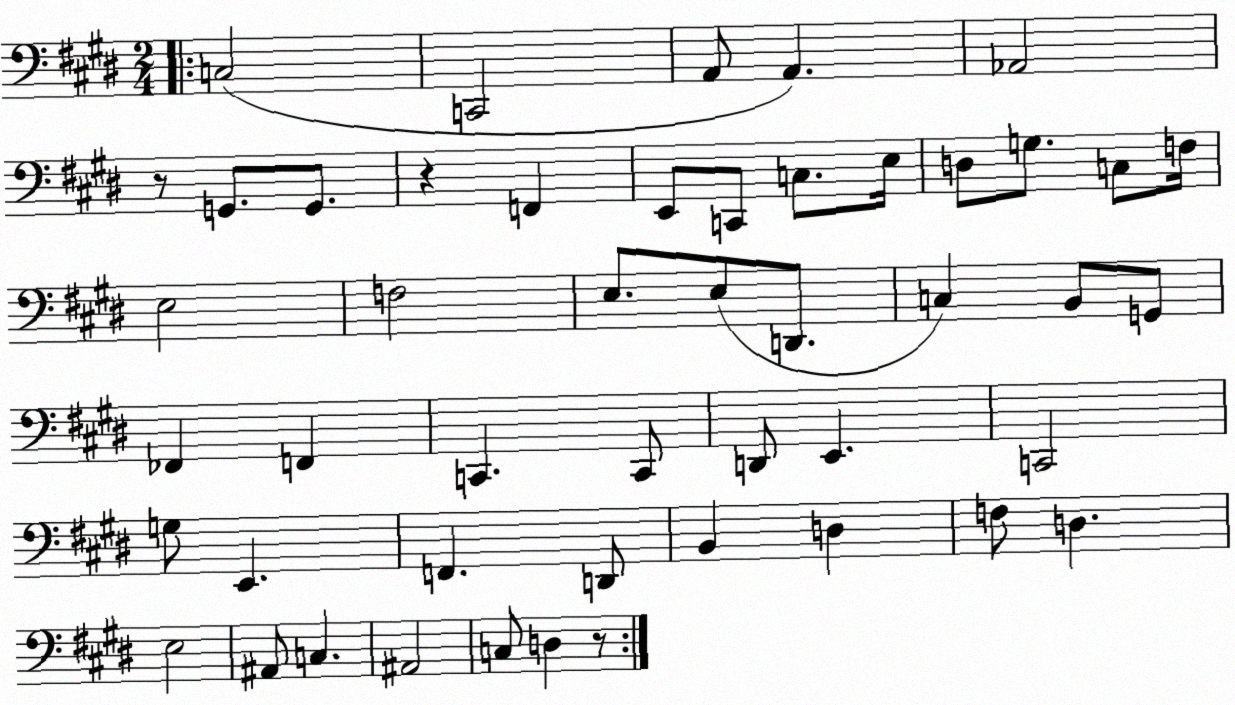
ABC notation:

X:1
T:
M:2/4
L:1/8
K:E clef=bass
|: (=C,4 | =C,,4 | A,, A,,3) | _A,,4 |
z =G,,3/2 =G,,3/2 | z2 =F,,2 | E,, =C,, =C,3/2 E,/2 | =D, =G,3/2 =C, =F,/2 |
E,4 | =F,4 | E,3/2 (E, =D,,3/2 | =C,2) B,, =G,, |
_F,,2 =F,,2 | =C,,3 =C,, | =D,, E,,3 | =C,,4 |
=G, E,,3 | =F,,3 =D,, | B,,2 =D,2 | =F, =D,3 |
E,4 | ^A,, =C,3 | ^A,,4 | =C, =D,2 z :|